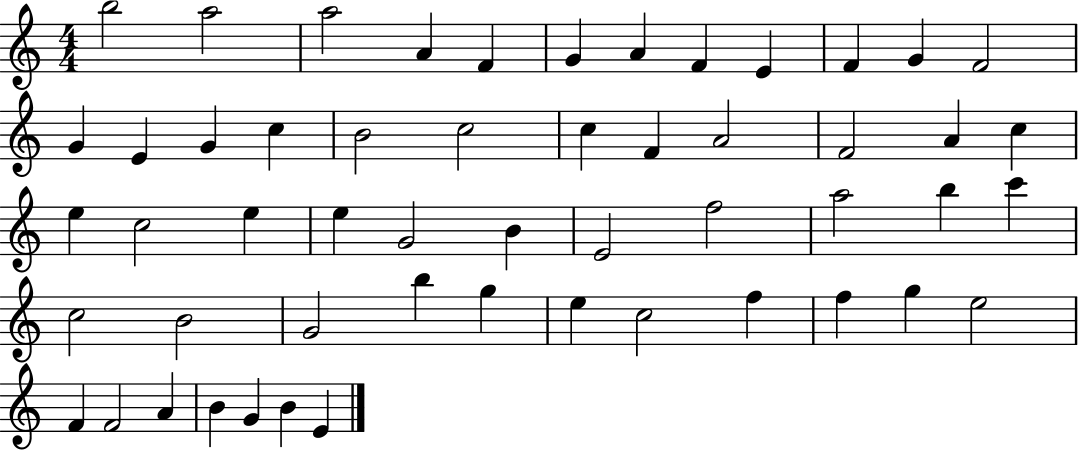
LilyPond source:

{
  \clef treble
  \numericTimeSignature
  \time 4/4
  \key c \major
  b''2 a''2 | a''2 a'4 f'4 | g'4 a'4 f'4 e'4 | f'4 g'4 f'2 | \break g'4 e'4 g'4 c''4 | b'2 c''2 | c''4 f'4 a'2 | f'2 a'4 c''4 | \break e''4 c''2 e''4 | e''4 g'2 b'4 | e'2 f''2 | a''2 b''4 c'''4 | \break c''2 b'2 | g'2 b''4 g''4 | e''4 c''2 f''4 | f''4 g''4 e''2 | \break f'4 f'2 a'4 | b'4 g'4 b'4 e'4 | \bar "|."
}